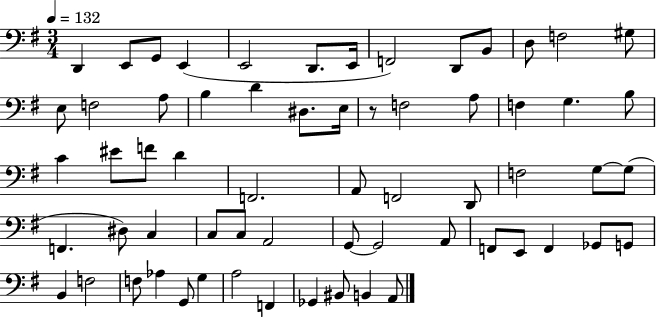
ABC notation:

X:1
T:
M:3/4
L:1/8
Q:1/4=132
K:G clef=bass
D,,2 E,, G,, (E,,2 | E,,4 D,,3/2 E,,/2 | =F,,4) D,, B,, | D, =F,4 ^G, |
E, =F,4 A, | B,2 D2 ^D,3/2 E,/2 | z =F,4 A, | =F,2 G,3 B, |
C2 ^E =F D2 | =F,,6 | A,, =F,,4 D,, | =F,4 G,- (G, |
=F,,3 ^D,) C,2 | C, C, A,,4 | G,,- G,,4 A,, | =F,, E,, =F,,2 _G,, =G,, |
B,,2 =F,4 | =F, _A,2 G,, G,2 | A,4 =F,,2 | _G,,2 ^B,, =B,,2 A,, |]